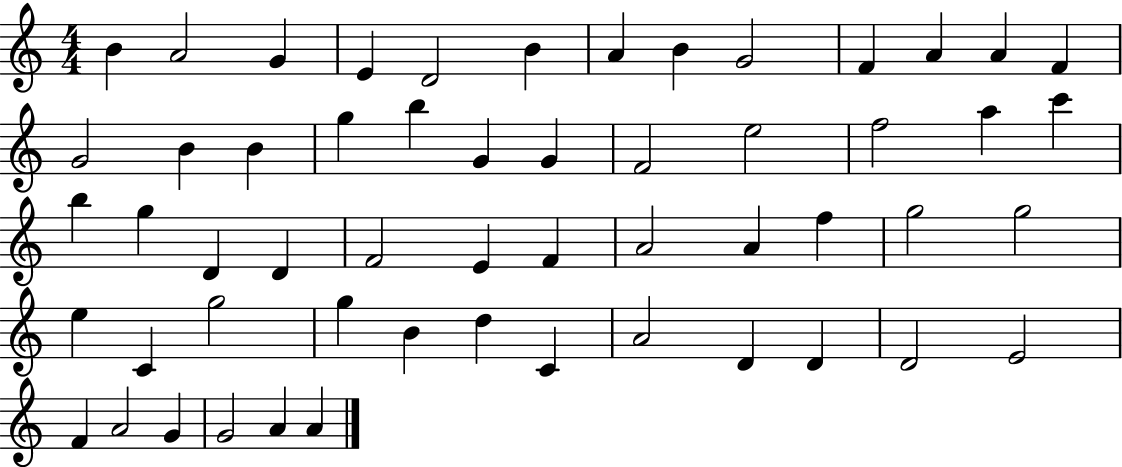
{
  \clef treble
  \numericTimeSignature
  \time 4/4
  \key c \major
  b'4 a'2 g'4 | e'4 d'2 b'4 | a'4 b'4 g'2 | f'4 a'4 a'4 f'4 | \break g'2 b'4 b'4 | g''4 b''4 g'4 g'4 | f'2 e''2 | f''2 a''4 c'''4 | \break b''4 g''4 d'4 d'4 | f'2 e'4 f'4 | a'2 a'4 f''4 | g''2 g''2 | \break e''4 c'4 g''2 | g''4 b'4 d''4 c'4 | a'2 d'4 d'4 | d'2 e'2 | \break f'4 a'2 g'4 | g'2 a'4 a'4 | \bar "|."
}